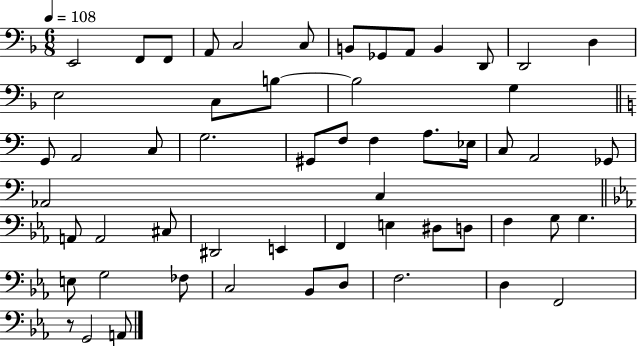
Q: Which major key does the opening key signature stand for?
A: F major